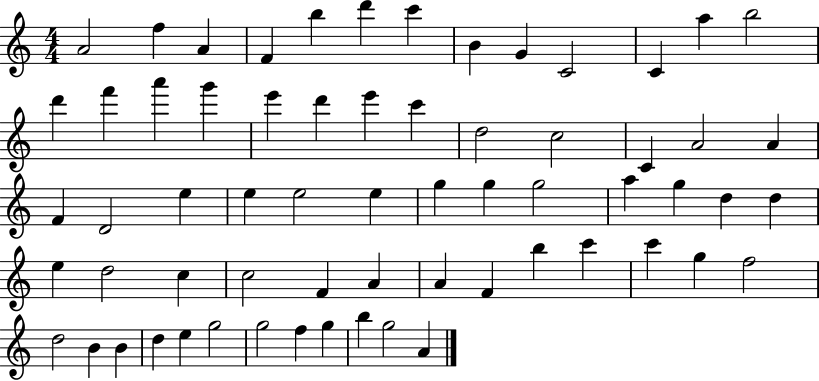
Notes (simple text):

A4/h F5/q A4/q F4/q B5/q D6/q C6/q B4/q G4/q C4/h C4/q A5/q B5/h D6/q F6/q A6/q G6/q E6/q D6/q E6/q C6/q D5/h C5/h C4/q A4/h A4/q F4/q D4/h E5/q E5/q E5/h E5/q G5/q G5/q G5/h A5/q G5/q D5/q D5/q E5/q D5/h C5/q C5/h F4/q A4/q A4/q F4/q B5/q C6/q C6/q G5/q F5/h D5/h B4/q B4/q D5/q E5/q G5/h G5/h F5/q G5/q B5/q G5/h A4/q